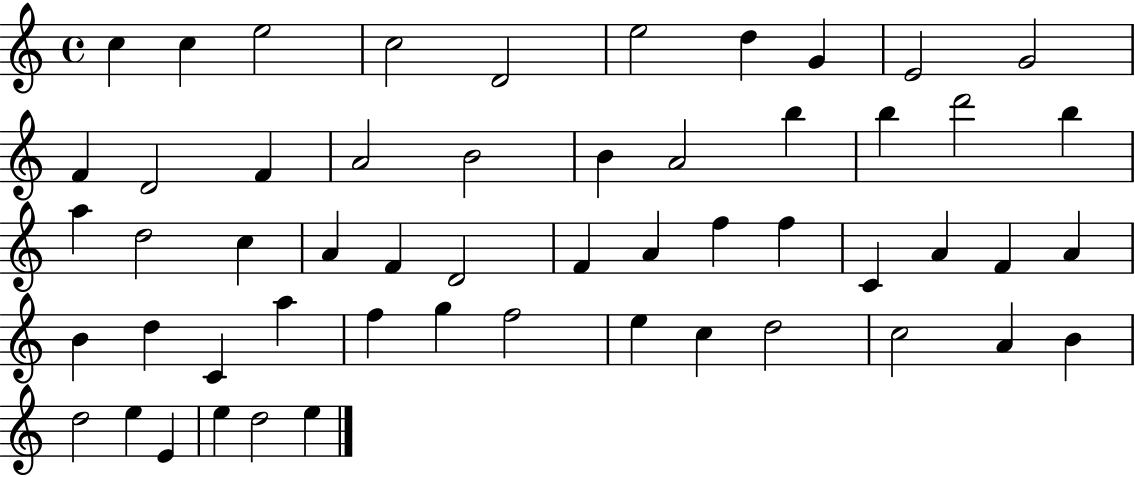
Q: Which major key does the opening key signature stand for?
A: C major